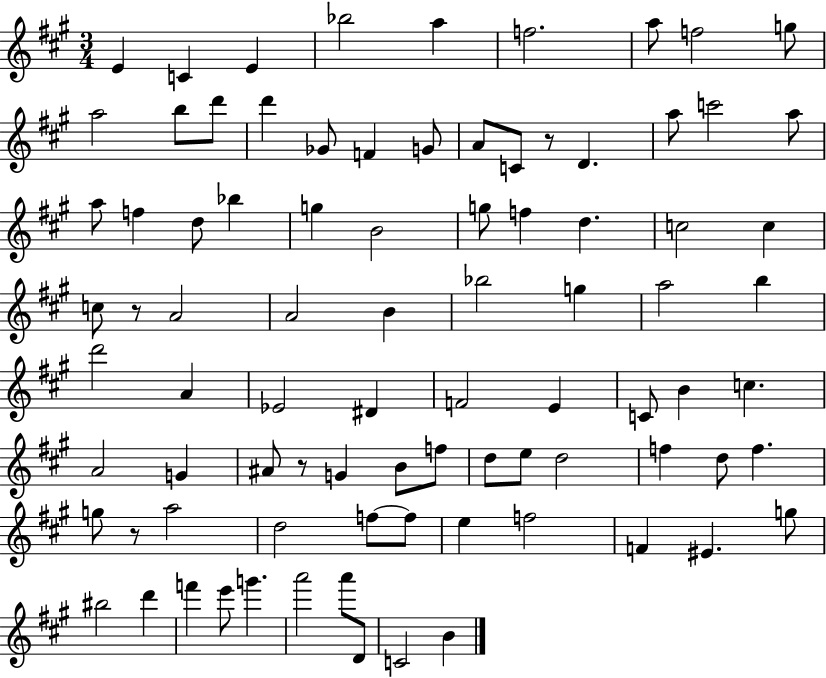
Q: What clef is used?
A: treble